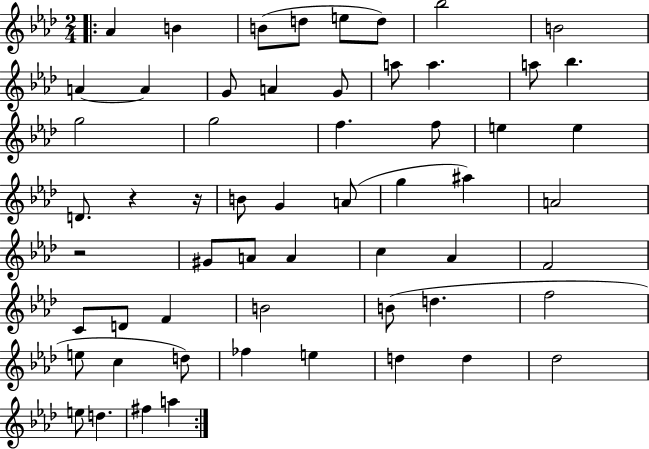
{
  \clef treble
  \numericTimeSignature
  \time 2/4
  \key aes \major
  \repeat volta 2 { \bar ".|:" aes'4 b'4 | b'8( d''8 e''8 d''8) | bes''2 | b'2 | \break a'4~ a'4 | g'8 a'4 g'8 | a''8 a''4. | a''8 bes''4. | \break g''2 | g''2 | f''4. f''8 | e''4 e''4 | \break d'8. r4 r16 | b'8 g'4 a'8( | g''4 ais''4) | a'2 | \break r2 | gis'8 a'8 a'4 | c''4 aes'4 | f'2 | \break c'8 d'8 f'4 | b'2 | b'8( d''4. | f''2 | \break e''8 c''4 d''8) | fes''4 e''4 | d''4 d''4 | des''2 | \break e''8 d''4. | fis''4 a''4 | }
}